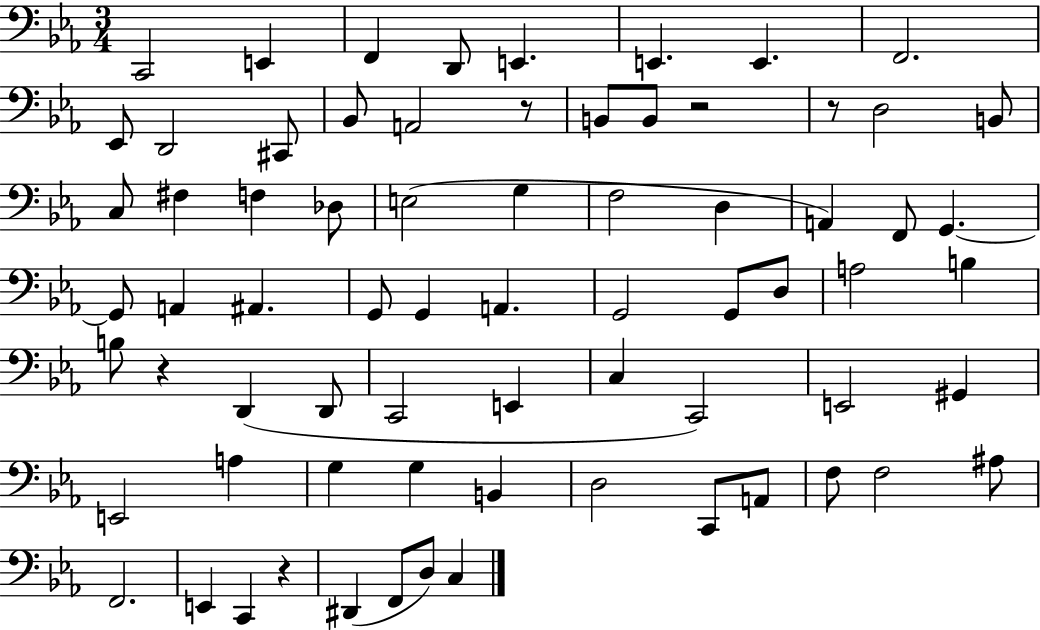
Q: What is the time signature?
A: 3/4